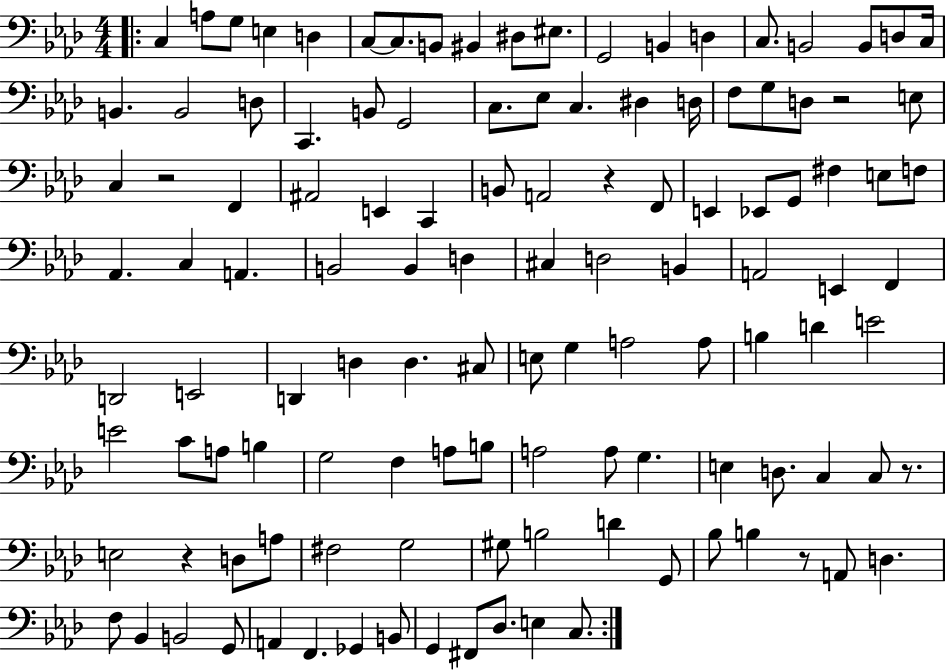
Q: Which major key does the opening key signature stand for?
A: Ab major